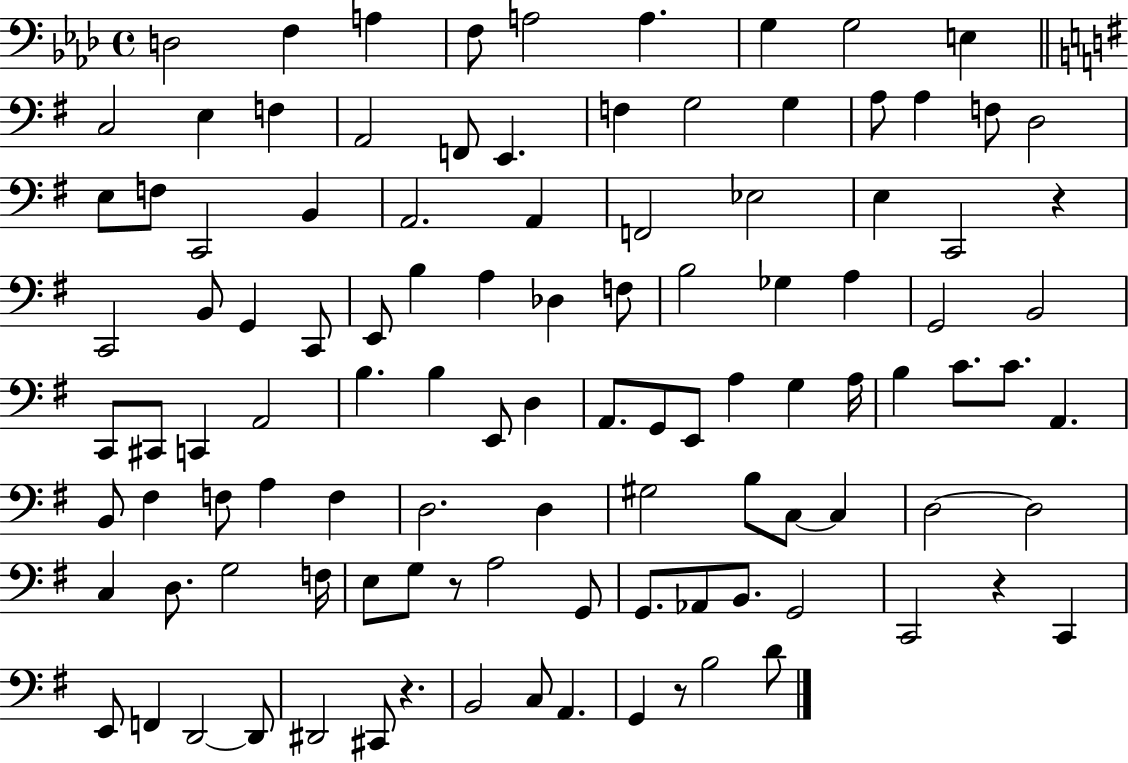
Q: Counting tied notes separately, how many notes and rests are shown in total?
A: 108